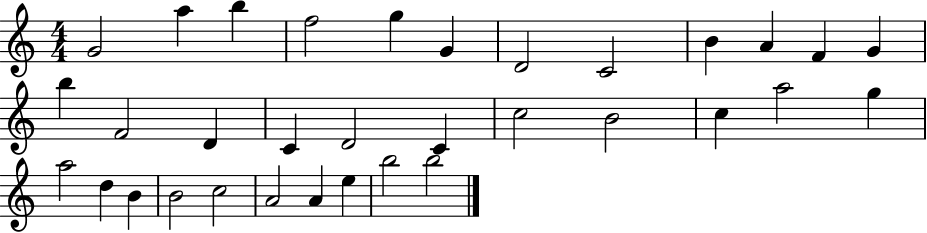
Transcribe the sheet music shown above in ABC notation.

X:1
T:
M:4/4
L:1/8
K:C
G4 a2 b2 | f4 g2 G2 | D4 C4 | B2 A2 F2 G2 |
b2 F4 D2 | C2 D4 C2 | c4 B4 | c2 a4 g2 |
a4 d2 B2 | B4 c4 | A4 A2 e2 | b4 b4 |]